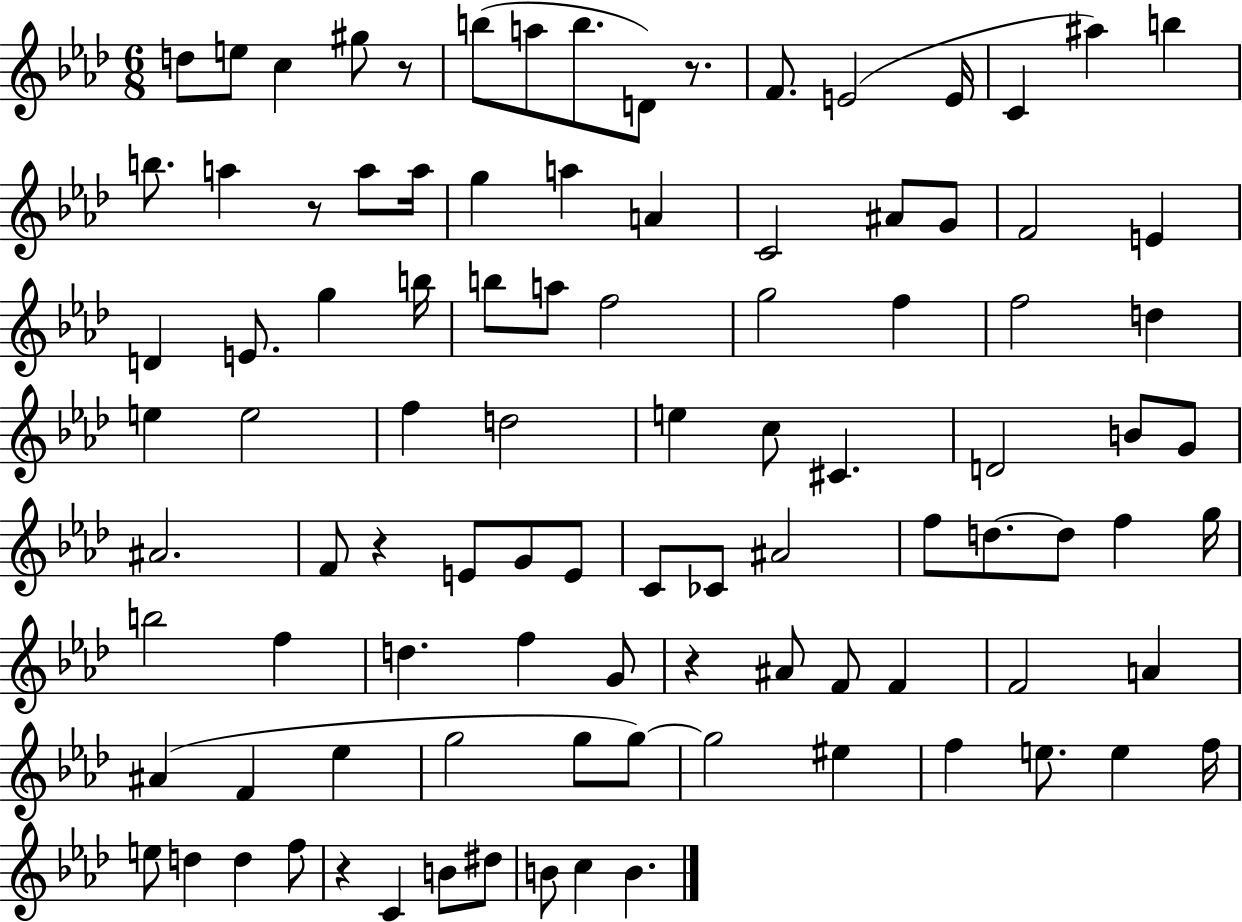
X:1
T:
M:6/8
L:1/8
K:Ab
=d =e c2 ^g z | (=b =a =b3/2 =D) z3/2 | F3/2 (=E4 =E/2 | C2 ^a2) =b2 |
=b3/2 =a2 z =a =a/2 | g2 =a2 =A2 | C4 ^A G | F4 =E2 |
=D2 =E3/2 g2 =b/2 | =b =a f4 | g4 f2 | f4 =d2 |
=e2 =e4 | f2 =d4 | =e2 c ^C3 | =D4 =B G |
^A6 | F z2 =E G =E | C _C ^A4 | f =d3/2- =d f2 g/2 |
=b4 f2 | =d3 f2 G | z2 ^A F F2 | F4 =A2 |
(^A2 F2 e2 | g4 g g-) | g4 ^e2 | f2 =e3/2 =e2 f/2 |
=e =d2 =d2 f | z2 C2 =B ^d | =B c2 =B3 |]